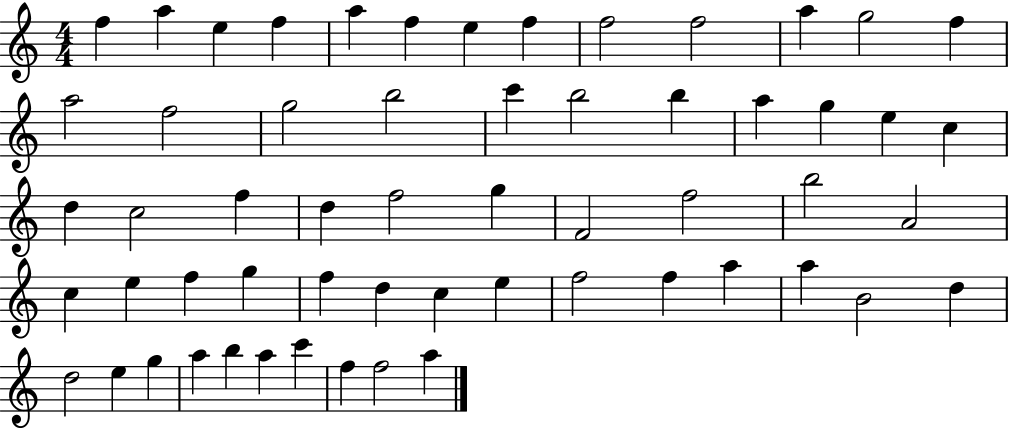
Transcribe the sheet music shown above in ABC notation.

X:1
T:
M:4/4
L:1/8
K:C
f2 a2 e2 f2 | a2 f2 e2 f2 | f4 f4 | a2 g4 f2 |
a4 f4 | g4 b4 | c'2 b4 b2 | a2 g2 e2 c2 |
d2 c4 f2 | d2 f4 g2 | F4 f4 | b4 A4 |
c2 e2 f2 g2 | f2 d2 c2 e2 | f4 f2 a2 | a2 B4 d2 |
d4 e2 g2 | a2 b2 a2 c'2 | f2 f4 a2 |]